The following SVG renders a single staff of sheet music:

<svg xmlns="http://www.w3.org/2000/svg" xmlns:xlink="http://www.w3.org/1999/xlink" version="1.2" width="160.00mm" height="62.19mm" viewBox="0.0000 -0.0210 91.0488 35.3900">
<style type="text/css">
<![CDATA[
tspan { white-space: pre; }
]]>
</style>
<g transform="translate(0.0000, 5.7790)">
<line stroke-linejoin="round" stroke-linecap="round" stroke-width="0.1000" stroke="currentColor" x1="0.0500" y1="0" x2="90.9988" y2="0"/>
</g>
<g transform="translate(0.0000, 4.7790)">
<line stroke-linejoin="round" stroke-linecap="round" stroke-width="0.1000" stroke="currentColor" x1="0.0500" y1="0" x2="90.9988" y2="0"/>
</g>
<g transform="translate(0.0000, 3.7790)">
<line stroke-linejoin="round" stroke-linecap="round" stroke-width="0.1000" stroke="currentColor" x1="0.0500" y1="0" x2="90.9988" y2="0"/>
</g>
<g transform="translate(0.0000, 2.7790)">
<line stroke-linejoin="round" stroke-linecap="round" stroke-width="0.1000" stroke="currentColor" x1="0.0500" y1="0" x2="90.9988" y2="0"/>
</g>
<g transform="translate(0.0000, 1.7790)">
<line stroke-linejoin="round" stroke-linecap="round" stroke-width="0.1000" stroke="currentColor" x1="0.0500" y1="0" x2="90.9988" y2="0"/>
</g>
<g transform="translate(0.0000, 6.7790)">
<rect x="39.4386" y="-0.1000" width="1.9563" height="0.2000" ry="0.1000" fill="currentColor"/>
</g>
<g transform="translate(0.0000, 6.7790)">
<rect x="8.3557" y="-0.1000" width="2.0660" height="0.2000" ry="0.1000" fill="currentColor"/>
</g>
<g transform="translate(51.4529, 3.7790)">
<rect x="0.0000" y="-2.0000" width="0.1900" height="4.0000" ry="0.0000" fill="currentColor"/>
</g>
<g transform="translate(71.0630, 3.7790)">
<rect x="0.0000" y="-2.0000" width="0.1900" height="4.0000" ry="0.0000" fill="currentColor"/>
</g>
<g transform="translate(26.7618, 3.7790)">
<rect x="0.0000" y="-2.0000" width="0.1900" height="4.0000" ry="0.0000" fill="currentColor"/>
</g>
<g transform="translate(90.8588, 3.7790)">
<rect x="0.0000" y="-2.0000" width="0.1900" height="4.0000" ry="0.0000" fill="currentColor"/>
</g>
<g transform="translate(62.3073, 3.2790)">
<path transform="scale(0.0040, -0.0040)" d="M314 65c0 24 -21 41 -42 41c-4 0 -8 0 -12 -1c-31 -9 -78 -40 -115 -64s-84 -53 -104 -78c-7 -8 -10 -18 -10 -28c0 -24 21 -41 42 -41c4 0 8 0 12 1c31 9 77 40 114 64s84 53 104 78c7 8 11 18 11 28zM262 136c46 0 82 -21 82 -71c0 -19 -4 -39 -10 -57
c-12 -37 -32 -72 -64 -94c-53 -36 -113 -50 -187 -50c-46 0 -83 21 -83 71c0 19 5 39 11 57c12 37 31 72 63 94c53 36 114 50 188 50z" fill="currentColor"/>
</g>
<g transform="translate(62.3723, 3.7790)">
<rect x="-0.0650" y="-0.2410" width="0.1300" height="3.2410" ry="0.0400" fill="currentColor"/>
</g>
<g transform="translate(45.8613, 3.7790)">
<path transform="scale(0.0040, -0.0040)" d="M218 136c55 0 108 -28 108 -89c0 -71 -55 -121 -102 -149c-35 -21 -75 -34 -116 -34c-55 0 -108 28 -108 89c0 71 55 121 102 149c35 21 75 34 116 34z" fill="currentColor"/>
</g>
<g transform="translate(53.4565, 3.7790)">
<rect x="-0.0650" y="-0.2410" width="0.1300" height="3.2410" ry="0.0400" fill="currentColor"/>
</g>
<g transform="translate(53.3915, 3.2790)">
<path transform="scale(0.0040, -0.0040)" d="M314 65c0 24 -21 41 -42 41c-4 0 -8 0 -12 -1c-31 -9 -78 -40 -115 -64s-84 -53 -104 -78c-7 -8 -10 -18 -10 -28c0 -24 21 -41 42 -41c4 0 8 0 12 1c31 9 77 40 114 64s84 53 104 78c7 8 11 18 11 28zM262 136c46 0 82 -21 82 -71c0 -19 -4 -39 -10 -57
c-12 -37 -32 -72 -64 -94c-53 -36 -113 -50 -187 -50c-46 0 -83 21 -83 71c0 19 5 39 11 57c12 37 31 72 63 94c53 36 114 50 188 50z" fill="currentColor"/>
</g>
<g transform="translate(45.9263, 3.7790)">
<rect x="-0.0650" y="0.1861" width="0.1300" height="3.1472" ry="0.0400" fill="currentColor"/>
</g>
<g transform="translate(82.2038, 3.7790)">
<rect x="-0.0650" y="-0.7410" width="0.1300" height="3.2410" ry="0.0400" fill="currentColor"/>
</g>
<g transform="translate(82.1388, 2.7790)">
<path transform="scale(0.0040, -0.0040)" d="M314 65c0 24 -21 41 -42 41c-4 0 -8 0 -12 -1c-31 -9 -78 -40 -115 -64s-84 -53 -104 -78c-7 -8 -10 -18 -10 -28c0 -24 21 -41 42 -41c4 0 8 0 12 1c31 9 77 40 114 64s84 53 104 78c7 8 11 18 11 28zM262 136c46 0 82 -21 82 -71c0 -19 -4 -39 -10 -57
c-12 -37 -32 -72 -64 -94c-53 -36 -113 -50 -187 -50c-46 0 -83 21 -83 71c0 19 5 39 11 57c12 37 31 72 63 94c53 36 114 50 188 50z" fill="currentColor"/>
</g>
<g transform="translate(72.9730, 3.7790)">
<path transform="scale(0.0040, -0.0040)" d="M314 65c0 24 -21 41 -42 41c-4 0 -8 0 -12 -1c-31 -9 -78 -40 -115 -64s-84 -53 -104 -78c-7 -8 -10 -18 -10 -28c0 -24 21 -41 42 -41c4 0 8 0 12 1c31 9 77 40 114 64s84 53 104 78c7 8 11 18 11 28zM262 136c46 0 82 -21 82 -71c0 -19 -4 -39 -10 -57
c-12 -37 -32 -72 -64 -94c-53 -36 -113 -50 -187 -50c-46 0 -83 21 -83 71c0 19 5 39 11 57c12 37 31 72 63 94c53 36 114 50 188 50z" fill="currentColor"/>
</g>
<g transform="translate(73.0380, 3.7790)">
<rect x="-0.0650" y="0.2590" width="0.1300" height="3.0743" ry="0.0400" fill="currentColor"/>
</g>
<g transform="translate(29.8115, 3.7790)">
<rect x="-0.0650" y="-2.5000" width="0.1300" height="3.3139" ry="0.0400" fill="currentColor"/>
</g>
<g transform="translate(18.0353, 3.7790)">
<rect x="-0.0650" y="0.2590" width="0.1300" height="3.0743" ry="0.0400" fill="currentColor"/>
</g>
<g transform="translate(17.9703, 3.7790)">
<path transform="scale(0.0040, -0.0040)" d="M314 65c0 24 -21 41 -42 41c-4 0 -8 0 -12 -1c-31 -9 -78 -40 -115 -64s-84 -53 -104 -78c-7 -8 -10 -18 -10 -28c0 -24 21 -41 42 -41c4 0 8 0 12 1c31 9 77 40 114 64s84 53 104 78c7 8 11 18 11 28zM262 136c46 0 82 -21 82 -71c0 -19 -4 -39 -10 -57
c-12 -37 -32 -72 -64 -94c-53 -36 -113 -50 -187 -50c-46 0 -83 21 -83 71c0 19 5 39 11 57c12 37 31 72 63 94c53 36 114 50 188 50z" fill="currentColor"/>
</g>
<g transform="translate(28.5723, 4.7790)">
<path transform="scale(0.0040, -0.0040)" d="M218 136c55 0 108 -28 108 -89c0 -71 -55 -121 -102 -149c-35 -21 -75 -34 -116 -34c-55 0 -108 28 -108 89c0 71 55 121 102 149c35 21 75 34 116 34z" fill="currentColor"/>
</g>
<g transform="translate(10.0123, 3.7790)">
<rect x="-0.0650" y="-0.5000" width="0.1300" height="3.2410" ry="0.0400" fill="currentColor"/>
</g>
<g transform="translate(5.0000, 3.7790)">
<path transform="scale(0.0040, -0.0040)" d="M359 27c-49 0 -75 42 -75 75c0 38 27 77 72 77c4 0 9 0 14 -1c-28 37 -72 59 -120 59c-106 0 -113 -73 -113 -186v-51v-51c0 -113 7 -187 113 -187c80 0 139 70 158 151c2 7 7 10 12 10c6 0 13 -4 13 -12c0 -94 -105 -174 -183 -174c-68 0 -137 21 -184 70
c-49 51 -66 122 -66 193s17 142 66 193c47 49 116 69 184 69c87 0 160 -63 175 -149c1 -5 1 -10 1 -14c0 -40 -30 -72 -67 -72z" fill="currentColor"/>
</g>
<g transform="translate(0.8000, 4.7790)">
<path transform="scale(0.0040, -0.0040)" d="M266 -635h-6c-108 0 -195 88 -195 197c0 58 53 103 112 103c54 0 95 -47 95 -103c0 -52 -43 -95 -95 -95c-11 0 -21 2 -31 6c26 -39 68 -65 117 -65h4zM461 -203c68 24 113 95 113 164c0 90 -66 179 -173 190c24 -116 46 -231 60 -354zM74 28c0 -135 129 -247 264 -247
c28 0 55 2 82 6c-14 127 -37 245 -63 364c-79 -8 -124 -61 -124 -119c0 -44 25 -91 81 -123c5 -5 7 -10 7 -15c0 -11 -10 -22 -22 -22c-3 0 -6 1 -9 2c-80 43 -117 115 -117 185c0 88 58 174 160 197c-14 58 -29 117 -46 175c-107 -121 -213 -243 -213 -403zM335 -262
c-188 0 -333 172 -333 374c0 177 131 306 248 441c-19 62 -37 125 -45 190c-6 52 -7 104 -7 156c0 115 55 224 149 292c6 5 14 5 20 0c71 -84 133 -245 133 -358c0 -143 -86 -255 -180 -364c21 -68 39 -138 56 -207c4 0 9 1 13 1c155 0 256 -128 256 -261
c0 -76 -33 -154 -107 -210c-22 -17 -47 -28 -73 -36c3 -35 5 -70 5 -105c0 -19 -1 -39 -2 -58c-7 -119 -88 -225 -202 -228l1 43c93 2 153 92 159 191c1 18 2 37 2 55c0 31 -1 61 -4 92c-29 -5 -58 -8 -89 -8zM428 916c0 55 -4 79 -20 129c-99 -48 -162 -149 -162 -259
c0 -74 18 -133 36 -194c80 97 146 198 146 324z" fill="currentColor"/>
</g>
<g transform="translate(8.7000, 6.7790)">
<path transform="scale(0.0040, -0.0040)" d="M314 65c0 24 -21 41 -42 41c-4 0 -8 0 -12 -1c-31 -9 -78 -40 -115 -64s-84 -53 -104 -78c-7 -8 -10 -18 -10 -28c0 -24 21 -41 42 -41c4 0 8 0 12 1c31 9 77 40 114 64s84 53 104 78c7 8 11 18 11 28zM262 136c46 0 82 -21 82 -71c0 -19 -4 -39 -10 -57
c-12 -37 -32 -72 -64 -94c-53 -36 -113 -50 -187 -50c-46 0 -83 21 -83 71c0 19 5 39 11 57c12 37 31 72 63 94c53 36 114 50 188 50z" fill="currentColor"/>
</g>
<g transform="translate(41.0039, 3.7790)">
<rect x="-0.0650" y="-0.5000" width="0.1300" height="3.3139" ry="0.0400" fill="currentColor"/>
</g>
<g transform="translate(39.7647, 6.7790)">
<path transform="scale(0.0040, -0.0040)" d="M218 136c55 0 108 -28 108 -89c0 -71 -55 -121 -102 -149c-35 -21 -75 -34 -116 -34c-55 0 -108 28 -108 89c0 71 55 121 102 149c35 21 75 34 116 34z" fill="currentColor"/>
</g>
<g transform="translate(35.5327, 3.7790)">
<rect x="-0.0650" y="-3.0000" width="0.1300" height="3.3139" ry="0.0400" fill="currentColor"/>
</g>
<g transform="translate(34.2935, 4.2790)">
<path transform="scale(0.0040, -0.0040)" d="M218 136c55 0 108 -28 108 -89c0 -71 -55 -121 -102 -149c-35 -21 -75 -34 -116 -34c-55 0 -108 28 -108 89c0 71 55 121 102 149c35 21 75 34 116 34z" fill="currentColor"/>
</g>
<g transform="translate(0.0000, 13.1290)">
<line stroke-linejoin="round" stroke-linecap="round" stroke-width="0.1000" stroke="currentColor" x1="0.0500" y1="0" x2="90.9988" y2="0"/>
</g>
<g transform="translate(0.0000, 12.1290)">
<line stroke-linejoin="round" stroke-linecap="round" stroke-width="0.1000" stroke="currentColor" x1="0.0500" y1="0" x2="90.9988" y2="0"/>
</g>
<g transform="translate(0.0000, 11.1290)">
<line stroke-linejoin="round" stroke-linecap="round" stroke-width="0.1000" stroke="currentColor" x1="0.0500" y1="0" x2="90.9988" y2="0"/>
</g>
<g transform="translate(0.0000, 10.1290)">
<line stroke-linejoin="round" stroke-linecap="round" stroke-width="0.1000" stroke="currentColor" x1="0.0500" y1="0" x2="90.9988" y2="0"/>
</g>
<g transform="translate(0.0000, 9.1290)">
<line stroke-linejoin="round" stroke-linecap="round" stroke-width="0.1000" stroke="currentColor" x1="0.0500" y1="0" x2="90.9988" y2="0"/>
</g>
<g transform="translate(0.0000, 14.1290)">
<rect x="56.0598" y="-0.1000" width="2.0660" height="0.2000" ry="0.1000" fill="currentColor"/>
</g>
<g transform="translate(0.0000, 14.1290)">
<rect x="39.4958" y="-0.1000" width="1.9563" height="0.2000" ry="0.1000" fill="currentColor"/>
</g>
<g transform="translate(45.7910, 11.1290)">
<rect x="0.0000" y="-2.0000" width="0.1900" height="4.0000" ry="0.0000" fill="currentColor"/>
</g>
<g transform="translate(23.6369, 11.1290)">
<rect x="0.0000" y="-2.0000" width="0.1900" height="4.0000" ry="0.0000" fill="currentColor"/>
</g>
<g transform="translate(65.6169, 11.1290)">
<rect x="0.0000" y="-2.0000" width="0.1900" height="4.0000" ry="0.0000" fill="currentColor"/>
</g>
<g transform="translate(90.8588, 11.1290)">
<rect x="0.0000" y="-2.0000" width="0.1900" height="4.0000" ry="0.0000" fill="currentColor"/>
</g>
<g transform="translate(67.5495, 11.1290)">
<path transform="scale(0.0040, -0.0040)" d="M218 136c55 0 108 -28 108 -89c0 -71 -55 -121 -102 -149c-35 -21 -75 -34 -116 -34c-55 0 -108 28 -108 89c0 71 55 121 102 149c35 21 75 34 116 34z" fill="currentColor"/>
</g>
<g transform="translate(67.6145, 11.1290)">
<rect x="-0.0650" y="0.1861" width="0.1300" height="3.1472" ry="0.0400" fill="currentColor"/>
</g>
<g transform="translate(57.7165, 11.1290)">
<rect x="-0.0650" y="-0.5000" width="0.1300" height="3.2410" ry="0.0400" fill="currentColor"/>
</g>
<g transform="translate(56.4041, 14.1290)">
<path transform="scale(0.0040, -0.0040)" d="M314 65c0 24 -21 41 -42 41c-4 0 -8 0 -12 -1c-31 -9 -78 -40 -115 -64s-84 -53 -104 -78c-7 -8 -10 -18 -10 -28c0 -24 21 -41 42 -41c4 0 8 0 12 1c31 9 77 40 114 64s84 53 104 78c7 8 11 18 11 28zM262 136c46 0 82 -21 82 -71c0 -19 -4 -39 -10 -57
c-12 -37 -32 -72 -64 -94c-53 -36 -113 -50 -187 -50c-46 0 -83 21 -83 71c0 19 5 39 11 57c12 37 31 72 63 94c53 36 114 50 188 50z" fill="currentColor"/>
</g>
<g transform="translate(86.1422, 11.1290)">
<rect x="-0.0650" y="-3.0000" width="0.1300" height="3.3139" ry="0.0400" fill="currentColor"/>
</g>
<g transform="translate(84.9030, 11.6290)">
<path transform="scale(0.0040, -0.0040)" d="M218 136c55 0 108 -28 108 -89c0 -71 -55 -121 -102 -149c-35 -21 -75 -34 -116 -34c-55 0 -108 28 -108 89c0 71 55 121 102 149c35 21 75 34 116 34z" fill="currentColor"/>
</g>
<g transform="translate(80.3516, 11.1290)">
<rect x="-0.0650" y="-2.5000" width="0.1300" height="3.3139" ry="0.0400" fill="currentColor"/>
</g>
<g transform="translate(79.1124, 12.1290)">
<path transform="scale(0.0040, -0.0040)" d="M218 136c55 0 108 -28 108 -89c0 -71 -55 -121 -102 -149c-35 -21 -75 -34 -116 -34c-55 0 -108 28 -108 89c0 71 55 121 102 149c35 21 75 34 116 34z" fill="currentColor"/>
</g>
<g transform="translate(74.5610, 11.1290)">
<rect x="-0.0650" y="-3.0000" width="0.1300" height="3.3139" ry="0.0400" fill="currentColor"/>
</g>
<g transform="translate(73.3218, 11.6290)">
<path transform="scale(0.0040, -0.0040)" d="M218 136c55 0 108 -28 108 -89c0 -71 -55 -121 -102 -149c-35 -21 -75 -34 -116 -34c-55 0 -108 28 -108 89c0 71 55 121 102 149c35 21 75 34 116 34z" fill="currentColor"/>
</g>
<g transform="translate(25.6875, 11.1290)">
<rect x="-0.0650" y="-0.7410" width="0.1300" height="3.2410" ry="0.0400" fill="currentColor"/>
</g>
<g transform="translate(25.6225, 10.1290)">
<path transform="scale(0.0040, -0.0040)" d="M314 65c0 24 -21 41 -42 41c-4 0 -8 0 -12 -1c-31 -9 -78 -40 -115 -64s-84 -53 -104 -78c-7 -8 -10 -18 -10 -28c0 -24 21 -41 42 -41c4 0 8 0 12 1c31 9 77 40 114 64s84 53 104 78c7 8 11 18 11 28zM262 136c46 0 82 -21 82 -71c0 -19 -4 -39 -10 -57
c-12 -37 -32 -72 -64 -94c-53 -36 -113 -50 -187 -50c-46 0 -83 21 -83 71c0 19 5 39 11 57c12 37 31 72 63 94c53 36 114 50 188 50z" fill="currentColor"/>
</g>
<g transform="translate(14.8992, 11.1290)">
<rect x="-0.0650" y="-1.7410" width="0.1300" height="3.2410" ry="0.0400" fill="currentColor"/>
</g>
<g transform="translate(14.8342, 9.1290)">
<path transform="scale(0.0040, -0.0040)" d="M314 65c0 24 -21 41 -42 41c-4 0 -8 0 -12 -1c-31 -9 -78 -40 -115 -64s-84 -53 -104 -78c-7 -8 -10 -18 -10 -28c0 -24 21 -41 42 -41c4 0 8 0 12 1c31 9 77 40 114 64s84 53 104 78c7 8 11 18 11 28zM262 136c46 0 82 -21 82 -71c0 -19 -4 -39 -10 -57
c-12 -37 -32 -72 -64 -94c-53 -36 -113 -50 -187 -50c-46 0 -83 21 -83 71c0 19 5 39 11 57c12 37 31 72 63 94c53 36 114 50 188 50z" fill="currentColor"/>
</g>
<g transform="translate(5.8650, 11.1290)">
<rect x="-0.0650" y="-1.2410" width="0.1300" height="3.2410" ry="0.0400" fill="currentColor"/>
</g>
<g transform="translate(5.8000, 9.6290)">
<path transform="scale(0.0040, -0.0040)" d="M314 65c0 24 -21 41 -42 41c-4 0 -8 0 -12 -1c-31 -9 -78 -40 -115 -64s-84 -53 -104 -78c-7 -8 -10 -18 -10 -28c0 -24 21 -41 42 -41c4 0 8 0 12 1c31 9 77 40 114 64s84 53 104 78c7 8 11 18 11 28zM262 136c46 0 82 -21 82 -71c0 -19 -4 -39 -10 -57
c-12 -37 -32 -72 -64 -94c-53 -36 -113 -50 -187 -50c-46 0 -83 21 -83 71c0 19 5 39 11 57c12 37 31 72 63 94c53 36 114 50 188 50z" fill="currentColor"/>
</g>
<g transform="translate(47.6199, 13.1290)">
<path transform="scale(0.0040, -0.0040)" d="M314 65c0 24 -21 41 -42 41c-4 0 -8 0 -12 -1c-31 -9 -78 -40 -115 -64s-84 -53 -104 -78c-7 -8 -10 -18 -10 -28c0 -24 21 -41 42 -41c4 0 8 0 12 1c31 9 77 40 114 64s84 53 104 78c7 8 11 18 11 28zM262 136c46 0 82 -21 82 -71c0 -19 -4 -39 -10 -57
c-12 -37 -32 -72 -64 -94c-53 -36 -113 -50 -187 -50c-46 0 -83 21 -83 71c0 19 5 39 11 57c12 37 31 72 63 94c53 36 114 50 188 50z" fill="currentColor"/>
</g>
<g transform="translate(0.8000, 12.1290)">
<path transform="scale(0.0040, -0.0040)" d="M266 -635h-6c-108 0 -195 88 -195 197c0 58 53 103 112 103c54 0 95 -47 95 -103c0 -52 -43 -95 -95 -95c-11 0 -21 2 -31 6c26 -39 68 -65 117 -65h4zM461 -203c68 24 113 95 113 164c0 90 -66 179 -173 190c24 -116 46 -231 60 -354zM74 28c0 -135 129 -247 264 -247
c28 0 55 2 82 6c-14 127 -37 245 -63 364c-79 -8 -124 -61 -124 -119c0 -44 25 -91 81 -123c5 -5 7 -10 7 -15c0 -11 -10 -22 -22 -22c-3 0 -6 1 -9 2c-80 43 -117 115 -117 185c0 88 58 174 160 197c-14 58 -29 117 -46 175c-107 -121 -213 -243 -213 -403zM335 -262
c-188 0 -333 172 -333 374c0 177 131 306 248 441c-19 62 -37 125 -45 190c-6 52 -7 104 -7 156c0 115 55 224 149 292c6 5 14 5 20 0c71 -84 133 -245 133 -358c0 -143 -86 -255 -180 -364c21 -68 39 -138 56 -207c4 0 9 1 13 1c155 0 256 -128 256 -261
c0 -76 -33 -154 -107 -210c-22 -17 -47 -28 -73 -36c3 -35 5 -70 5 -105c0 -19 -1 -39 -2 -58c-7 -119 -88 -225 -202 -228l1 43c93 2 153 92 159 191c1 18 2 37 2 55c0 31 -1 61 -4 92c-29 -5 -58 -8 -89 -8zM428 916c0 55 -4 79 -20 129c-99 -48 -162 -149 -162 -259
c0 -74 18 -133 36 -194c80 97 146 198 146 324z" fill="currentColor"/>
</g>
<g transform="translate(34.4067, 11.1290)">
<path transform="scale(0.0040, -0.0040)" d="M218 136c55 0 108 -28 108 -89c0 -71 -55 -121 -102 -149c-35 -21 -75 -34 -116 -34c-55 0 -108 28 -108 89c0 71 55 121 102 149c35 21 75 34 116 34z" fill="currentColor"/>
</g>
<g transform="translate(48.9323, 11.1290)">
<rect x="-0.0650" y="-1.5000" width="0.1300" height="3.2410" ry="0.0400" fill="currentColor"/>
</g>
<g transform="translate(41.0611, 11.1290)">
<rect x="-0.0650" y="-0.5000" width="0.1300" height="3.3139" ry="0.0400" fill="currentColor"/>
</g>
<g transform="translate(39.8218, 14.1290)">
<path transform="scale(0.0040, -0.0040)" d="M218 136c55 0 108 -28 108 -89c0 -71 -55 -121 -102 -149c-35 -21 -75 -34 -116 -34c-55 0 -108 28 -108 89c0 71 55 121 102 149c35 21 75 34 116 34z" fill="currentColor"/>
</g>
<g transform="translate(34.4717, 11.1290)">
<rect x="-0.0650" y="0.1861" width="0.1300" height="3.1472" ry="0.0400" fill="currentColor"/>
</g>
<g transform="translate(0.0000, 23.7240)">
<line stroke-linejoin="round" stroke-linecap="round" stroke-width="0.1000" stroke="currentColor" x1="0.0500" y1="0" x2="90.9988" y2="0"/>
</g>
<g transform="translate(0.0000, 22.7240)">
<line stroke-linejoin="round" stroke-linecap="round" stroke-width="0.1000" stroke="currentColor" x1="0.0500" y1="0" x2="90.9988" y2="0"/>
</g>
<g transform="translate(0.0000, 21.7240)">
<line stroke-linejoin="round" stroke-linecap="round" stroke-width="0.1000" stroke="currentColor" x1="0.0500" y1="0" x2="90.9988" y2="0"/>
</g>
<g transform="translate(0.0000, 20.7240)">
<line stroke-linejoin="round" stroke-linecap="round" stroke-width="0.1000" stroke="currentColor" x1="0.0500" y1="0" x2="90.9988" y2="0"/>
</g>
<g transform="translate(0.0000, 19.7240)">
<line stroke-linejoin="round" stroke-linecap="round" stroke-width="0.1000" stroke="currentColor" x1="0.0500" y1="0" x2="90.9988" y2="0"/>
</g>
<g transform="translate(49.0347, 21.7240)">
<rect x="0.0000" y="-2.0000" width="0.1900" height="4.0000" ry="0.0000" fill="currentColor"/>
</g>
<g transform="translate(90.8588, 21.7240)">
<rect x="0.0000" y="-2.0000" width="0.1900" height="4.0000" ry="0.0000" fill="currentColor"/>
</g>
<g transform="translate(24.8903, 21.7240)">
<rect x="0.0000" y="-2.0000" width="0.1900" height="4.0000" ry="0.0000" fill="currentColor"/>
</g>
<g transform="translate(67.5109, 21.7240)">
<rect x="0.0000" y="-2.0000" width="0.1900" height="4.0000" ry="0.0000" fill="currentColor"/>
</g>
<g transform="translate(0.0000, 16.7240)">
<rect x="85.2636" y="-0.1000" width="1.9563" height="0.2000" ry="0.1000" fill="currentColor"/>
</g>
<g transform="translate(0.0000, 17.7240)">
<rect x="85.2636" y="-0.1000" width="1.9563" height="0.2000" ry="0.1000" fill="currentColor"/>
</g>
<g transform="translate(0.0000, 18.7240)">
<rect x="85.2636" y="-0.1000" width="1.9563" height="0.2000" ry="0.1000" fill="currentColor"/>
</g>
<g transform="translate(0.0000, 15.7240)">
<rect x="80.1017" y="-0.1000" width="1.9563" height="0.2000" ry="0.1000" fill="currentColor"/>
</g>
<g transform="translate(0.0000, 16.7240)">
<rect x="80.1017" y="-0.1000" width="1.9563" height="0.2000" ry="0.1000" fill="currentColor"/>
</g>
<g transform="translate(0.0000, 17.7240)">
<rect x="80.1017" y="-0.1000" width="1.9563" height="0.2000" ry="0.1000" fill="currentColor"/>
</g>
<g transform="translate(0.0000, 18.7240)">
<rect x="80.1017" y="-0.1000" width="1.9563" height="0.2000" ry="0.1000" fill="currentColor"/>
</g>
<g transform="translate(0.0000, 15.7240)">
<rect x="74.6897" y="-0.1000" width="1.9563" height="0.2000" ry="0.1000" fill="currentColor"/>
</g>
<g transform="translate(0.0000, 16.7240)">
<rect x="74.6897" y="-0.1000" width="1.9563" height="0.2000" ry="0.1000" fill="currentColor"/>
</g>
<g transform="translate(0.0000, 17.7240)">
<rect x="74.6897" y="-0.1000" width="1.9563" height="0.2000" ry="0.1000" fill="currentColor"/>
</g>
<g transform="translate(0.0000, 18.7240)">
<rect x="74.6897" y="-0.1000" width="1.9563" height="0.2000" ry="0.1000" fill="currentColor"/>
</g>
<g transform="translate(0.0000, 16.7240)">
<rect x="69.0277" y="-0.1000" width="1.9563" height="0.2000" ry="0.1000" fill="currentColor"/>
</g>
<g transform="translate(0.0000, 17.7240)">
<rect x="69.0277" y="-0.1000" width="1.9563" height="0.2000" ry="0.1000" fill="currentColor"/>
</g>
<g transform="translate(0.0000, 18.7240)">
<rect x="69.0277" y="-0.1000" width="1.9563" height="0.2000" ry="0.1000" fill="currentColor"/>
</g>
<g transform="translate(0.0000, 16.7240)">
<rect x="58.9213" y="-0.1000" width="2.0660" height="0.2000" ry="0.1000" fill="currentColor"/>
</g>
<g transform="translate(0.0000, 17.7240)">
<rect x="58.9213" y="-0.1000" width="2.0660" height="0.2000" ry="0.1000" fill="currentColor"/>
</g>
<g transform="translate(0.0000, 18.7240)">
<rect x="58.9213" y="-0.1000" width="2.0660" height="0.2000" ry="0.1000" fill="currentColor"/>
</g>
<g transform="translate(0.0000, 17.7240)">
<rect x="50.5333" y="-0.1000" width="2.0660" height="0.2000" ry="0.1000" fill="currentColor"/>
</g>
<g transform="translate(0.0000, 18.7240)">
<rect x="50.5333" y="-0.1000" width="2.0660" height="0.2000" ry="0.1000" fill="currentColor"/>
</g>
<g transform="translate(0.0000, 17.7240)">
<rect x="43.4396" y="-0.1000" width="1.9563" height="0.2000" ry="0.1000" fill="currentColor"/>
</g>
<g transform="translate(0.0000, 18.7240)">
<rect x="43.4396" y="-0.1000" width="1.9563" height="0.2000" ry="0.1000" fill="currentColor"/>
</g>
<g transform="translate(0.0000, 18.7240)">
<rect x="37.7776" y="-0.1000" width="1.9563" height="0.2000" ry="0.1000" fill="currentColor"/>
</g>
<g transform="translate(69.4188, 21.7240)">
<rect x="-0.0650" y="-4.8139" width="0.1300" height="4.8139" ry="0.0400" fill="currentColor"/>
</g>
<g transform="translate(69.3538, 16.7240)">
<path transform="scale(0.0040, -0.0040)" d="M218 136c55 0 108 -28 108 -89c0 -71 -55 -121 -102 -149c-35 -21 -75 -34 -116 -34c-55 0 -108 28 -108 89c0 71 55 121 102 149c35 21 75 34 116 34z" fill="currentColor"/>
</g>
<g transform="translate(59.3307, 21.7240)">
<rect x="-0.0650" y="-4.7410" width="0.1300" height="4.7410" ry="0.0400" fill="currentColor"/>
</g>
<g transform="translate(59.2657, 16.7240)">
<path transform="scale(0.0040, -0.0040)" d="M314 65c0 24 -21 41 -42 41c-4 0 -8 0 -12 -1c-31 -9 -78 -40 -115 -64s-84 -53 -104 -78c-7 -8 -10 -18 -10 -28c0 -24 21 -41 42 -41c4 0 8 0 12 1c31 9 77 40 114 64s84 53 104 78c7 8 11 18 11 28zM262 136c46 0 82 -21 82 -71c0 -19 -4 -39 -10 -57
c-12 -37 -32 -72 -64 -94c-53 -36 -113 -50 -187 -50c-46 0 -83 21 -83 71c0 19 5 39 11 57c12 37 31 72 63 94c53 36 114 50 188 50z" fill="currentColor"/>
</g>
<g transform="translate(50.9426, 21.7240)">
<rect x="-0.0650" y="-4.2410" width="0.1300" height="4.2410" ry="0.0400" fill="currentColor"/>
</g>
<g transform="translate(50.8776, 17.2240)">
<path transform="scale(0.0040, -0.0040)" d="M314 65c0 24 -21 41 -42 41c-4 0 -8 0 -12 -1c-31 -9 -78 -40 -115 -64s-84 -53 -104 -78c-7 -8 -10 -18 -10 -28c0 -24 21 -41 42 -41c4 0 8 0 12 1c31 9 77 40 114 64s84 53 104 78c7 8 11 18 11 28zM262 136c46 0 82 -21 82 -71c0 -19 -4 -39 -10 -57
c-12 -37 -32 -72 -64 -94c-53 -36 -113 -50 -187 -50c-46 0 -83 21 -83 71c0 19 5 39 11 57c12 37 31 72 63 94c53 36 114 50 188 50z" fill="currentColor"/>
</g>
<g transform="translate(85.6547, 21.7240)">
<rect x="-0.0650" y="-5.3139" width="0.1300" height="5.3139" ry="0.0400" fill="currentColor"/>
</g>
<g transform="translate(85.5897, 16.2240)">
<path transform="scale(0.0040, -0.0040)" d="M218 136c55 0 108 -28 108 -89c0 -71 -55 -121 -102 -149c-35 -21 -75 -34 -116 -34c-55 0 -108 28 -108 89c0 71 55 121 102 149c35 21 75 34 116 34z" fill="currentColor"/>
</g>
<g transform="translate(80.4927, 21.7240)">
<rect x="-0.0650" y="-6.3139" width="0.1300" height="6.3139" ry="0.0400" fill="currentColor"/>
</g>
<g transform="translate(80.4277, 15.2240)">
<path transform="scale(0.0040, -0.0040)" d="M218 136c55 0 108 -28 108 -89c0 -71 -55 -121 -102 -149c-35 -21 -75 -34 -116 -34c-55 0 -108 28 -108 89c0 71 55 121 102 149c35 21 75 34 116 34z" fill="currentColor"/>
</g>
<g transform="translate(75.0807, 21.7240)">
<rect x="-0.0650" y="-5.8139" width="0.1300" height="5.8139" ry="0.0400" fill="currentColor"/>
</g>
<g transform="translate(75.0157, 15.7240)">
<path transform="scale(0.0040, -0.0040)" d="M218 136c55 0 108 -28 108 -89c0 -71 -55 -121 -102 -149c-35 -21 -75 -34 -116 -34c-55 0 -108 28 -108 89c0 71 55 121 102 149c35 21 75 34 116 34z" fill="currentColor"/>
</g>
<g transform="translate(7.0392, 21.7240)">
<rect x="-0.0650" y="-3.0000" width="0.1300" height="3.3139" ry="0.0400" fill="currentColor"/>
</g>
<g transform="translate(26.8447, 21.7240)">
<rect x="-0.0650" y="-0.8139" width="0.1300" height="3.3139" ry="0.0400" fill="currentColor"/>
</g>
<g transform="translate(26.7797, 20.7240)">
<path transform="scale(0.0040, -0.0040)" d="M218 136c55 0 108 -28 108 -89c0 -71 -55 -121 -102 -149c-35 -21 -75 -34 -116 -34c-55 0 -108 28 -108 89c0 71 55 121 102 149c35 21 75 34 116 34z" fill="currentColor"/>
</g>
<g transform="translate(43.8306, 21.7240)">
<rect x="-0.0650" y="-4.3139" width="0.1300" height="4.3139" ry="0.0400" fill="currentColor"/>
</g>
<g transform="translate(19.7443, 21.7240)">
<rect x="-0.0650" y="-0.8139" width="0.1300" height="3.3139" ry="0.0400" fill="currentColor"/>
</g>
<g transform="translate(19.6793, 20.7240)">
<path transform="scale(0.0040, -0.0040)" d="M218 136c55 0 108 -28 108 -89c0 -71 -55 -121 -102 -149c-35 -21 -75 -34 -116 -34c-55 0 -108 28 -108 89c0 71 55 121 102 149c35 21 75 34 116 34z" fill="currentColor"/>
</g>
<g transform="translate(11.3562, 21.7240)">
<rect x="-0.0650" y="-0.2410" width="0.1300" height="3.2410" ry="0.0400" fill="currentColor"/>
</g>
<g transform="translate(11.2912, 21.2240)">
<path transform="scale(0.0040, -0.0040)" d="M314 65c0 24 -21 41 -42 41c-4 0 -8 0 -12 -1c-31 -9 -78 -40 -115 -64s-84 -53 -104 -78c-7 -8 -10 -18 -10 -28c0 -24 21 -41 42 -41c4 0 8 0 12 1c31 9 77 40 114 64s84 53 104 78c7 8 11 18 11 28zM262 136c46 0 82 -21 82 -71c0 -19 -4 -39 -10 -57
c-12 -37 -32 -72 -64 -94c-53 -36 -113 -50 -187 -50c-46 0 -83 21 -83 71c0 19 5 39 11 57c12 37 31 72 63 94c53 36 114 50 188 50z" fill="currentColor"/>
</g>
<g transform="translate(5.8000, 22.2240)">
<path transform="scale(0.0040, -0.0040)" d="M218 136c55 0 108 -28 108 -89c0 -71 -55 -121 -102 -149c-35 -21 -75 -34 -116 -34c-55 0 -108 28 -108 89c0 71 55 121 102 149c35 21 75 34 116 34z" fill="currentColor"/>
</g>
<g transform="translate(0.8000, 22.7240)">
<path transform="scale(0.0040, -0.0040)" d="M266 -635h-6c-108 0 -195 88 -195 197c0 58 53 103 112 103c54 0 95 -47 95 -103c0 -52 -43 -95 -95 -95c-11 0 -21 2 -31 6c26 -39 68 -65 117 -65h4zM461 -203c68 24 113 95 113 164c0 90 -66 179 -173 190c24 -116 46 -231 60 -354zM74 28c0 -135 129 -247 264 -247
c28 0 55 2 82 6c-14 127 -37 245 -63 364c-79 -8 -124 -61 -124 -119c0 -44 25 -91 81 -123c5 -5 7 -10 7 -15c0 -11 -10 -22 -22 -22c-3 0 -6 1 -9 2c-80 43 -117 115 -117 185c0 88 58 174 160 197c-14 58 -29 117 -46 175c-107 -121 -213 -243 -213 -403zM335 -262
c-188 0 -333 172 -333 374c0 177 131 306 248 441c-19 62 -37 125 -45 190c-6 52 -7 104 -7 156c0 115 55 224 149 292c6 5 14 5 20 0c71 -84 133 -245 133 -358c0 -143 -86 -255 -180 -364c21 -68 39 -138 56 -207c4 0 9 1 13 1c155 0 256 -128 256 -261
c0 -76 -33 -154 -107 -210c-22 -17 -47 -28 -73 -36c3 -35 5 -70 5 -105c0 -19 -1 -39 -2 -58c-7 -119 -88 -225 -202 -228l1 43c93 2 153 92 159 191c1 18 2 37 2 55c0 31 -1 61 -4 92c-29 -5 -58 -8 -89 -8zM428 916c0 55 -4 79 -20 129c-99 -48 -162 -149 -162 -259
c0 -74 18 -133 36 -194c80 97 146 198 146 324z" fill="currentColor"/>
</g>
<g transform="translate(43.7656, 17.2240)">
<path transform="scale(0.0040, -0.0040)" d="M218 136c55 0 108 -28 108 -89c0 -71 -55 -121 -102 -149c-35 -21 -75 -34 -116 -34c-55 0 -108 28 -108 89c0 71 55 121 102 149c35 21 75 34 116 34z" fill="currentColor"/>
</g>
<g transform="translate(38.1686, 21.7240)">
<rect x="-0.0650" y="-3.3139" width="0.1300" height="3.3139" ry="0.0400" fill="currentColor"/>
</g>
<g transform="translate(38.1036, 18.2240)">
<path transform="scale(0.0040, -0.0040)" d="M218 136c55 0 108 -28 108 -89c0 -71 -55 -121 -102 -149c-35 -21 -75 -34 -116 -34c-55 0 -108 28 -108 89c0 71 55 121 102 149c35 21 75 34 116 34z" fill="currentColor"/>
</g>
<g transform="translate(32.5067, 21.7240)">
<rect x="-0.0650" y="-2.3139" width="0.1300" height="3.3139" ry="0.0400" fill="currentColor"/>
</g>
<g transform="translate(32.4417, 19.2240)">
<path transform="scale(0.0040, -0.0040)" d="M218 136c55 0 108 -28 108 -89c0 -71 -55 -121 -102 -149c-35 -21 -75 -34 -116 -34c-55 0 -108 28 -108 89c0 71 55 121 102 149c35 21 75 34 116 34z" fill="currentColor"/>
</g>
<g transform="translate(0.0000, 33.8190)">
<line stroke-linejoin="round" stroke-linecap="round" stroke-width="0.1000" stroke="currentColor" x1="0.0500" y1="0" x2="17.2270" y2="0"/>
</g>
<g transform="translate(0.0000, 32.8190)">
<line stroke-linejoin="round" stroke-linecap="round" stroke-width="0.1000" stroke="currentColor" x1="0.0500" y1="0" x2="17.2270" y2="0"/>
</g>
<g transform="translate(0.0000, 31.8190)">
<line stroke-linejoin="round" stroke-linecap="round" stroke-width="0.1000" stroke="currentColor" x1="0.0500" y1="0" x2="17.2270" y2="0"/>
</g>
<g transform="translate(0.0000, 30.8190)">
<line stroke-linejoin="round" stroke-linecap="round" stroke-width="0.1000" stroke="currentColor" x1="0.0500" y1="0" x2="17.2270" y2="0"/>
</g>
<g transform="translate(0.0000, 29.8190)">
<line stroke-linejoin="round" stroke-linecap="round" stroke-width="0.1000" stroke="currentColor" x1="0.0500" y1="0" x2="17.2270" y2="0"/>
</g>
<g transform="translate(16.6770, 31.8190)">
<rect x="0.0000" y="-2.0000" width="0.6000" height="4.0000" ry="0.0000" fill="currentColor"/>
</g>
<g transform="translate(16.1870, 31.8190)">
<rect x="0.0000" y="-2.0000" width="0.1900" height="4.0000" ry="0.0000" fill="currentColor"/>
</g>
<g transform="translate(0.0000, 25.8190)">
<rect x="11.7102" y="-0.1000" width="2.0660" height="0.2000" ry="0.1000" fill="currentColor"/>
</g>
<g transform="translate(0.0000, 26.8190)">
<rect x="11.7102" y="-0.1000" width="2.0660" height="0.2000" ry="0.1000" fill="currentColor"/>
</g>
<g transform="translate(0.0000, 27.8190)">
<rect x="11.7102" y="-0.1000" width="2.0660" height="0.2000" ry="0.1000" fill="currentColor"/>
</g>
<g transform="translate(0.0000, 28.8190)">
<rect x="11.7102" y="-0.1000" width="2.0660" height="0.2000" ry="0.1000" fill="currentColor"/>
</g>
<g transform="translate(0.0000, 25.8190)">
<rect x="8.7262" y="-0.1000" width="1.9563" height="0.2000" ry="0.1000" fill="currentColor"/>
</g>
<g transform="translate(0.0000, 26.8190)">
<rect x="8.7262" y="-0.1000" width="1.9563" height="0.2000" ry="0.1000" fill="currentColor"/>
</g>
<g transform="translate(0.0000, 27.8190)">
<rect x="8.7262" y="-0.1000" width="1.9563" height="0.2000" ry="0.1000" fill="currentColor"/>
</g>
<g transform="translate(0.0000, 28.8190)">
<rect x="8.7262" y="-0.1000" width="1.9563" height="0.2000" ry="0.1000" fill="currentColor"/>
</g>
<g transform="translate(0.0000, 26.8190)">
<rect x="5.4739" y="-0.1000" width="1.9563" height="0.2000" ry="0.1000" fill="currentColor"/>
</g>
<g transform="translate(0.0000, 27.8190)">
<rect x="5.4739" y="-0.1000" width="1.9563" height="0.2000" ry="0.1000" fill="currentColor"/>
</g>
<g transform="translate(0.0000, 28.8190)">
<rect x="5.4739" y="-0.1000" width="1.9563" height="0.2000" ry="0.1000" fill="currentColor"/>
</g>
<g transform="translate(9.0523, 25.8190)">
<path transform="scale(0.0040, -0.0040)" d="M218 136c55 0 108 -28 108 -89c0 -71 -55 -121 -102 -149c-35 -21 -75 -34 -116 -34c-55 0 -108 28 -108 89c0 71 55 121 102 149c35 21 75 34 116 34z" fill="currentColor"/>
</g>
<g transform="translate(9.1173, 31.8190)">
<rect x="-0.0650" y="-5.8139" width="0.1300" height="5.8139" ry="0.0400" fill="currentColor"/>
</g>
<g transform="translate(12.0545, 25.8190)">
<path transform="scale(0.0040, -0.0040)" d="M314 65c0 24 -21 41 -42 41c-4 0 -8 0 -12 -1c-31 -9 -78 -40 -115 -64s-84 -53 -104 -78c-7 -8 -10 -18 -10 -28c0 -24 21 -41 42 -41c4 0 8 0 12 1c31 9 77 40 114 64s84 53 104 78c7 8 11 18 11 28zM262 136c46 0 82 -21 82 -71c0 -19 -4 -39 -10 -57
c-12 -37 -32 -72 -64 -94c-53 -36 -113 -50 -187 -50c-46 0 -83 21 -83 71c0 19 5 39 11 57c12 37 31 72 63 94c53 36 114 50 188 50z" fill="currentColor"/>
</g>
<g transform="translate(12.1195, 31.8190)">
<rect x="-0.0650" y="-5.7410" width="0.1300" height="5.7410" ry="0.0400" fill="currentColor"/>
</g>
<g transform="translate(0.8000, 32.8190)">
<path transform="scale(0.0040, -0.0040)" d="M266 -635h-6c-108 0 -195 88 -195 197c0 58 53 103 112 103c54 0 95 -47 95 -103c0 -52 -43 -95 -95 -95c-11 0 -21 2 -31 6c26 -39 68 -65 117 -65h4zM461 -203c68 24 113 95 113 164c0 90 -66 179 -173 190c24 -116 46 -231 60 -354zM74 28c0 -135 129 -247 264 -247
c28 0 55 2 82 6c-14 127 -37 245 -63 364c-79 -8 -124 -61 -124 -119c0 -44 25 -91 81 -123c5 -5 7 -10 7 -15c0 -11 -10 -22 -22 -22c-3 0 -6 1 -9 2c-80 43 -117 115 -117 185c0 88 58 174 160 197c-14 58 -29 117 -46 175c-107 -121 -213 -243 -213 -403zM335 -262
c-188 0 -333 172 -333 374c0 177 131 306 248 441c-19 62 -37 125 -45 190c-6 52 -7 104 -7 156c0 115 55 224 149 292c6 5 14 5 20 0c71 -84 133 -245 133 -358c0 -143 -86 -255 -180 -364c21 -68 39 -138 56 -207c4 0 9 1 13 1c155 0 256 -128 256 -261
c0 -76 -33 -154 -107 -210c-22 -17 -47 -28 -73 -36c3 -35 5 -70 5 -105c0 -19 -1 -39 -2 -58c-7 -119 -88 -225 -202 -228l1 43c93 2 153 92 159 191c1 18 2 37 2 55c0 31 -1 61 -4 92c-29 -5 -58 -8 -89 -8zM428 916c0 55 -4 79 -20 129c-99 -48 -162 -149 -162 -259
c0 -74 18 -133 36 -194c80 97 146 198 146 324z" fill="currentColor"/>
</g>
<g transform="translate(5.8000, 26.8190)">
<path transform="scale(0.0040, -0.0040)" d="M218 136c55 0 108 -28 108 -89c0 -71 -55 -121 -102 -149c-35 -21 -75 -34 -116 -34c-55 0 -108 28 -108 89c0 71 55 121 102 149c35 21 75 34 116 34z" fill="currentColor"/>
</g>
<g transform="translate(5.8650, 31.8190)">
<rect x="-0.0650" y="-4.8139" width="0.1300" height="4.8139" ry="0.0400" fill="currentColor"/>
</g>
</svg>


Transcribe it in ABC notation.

X:1
T:
M:C
L:1/8
K:C
C4 B4 | G2 A2 C2 B2 | c4 c4 | B4 d4 |
e4 f4 | d4 B2 C2 | E4 C4 | B2 A2 G2 A2 |
A2 c4 d2 | d2 g2 b2 d'2 | d'4 e'4 | e'2 g'2 a'2 f'2 |
e'2 g'2 g'4 |]